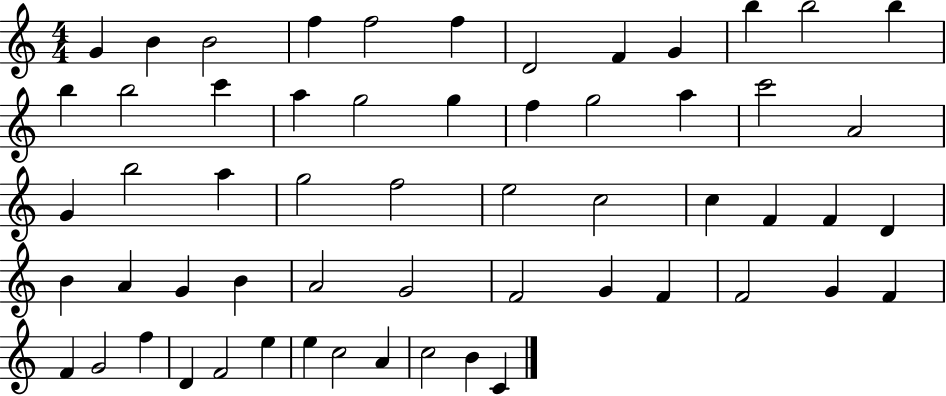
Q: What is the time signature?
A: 4/4